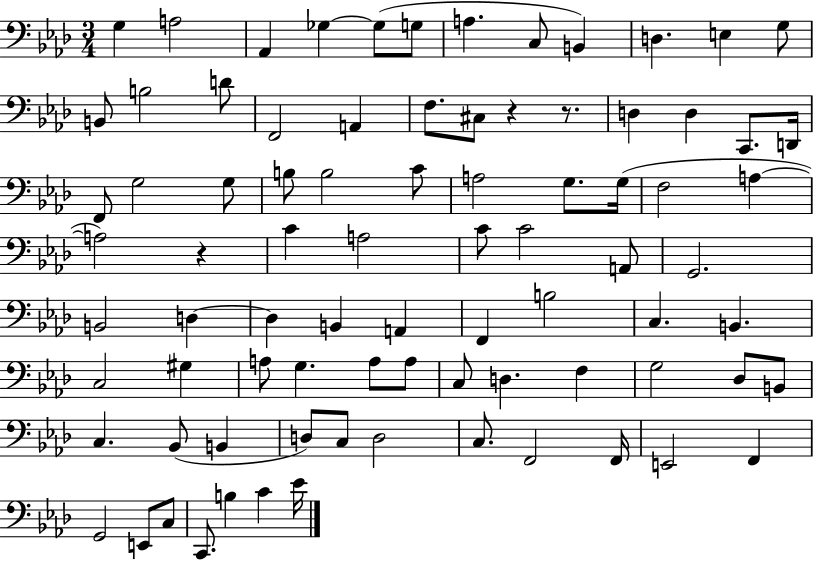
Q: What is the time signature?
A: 3/4